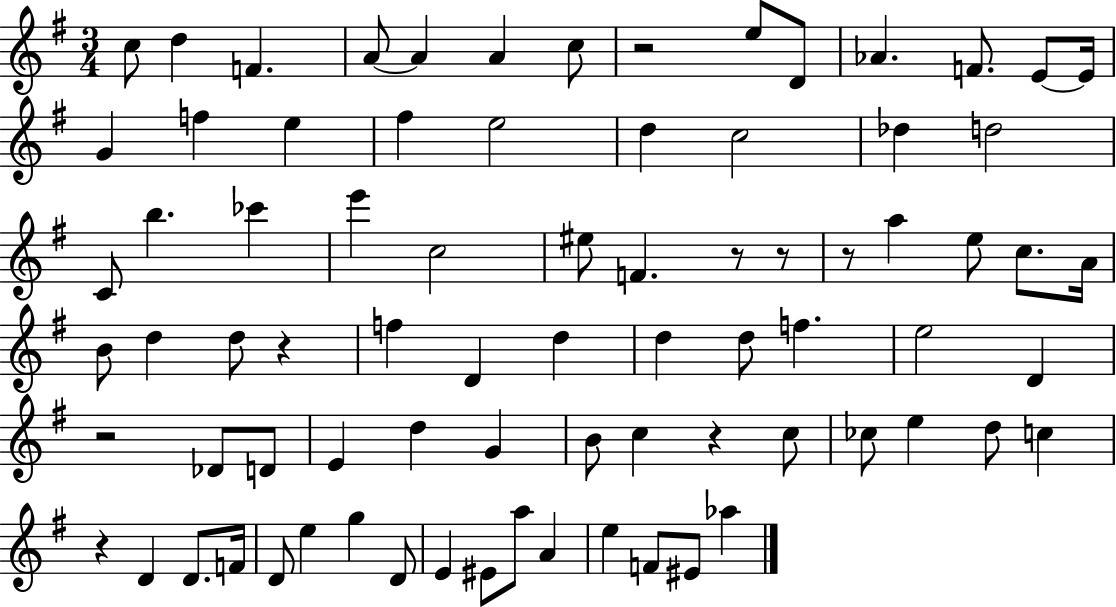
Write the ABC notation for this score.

X:1
T:
M:3/4
L:1/8
K:G
c d2 =F3 | A- A2 A2 c | z4 e D | _A3 =F3/2 E- E/2 |
G2 =f2 e2 | f2 e4 | d2 c4 | _d2 =d4 |
C b3 _c'2 | e'2 c4 | ^e =F3 z z | z a2 e c3/2 A/2 |
B d2 d z2 | =f2 D2 d2 | d2 d =f3 | e4 D2 |
z4 _D =D | E2 d2 G2 | B c2 z2 c | _c e2 d =c2 |
z2 D2 D3/2 =F/2 | D e2 g2 D | E2 ^E a A2 | e2 =F ^E _a2 |]